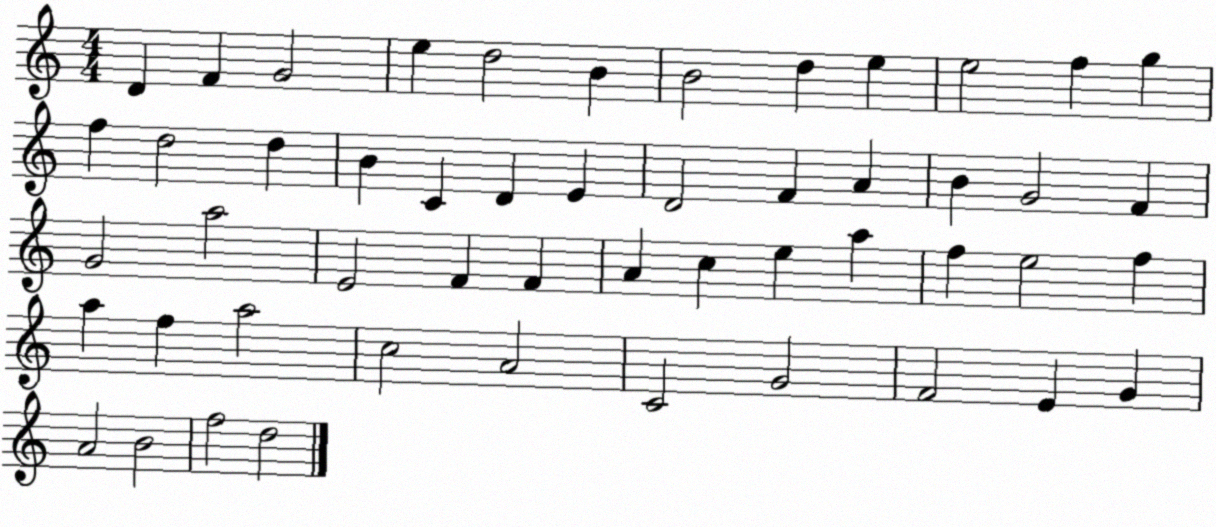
X:1
T:
M:4/4
L:1/8
K:C
D2 F2 G4 | e2 d4 B2 | B4 d2 e2 | e4 f2 g2 |
f2 d4 d2 | B2 C2 D2 E2 | D4 F2 A2 | B2 G4 F2 |
G4 a4 | E4 F2 F2 | A2 c2 e2 a2 | f2 e4 f2 |
a2 f2 a4 | c4 A4 | C4 G4 | F4 E2 G2 |
A4 B4 | f4 d4 |]